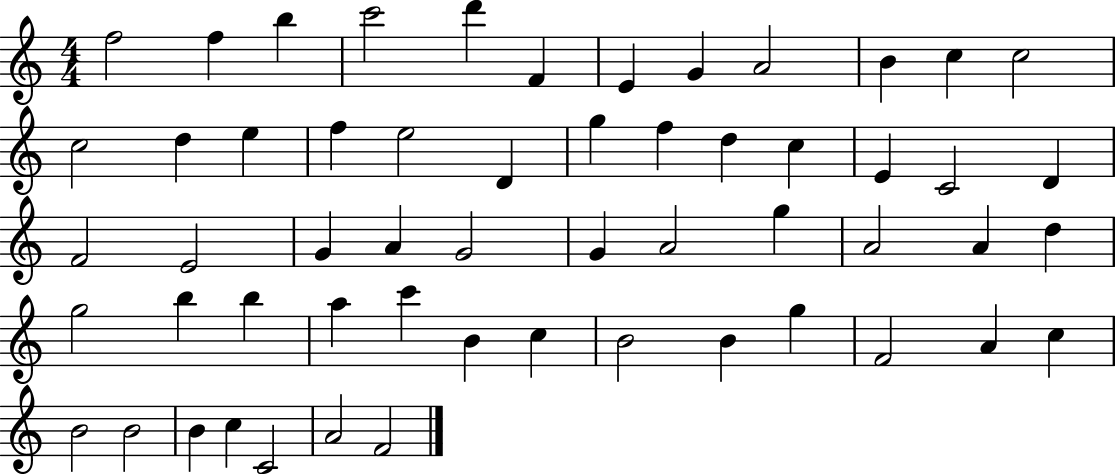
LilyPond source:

{
  \clef treble
  \numericTimeSignature
  \time 4/4
  \key c \major
  f''2 f''4 b''4 | c'''2 d'''4 f'4 | e'4 g'4 a'2 | b'4 c''4 c''2 | \break c''2 d''4 e''4 | f''4 e''2 d'4 | g''4 f''4 d''4 c''4 | e'4 c'2 d'4 | \break f'2 e'2 | g'4 a'4 g'2 | g'4 a'2 g''4 | a'2 a'4 d''4 | \break g''2 b''4 b''4 | a''4 c'''4 b'4 c''4 | b'2 b'4 g''4 | f'2 a'4 c''4 | \break b'2 b'2 | b'4 c''4 c'2 | a'2 f'2 | \bar "|."
}